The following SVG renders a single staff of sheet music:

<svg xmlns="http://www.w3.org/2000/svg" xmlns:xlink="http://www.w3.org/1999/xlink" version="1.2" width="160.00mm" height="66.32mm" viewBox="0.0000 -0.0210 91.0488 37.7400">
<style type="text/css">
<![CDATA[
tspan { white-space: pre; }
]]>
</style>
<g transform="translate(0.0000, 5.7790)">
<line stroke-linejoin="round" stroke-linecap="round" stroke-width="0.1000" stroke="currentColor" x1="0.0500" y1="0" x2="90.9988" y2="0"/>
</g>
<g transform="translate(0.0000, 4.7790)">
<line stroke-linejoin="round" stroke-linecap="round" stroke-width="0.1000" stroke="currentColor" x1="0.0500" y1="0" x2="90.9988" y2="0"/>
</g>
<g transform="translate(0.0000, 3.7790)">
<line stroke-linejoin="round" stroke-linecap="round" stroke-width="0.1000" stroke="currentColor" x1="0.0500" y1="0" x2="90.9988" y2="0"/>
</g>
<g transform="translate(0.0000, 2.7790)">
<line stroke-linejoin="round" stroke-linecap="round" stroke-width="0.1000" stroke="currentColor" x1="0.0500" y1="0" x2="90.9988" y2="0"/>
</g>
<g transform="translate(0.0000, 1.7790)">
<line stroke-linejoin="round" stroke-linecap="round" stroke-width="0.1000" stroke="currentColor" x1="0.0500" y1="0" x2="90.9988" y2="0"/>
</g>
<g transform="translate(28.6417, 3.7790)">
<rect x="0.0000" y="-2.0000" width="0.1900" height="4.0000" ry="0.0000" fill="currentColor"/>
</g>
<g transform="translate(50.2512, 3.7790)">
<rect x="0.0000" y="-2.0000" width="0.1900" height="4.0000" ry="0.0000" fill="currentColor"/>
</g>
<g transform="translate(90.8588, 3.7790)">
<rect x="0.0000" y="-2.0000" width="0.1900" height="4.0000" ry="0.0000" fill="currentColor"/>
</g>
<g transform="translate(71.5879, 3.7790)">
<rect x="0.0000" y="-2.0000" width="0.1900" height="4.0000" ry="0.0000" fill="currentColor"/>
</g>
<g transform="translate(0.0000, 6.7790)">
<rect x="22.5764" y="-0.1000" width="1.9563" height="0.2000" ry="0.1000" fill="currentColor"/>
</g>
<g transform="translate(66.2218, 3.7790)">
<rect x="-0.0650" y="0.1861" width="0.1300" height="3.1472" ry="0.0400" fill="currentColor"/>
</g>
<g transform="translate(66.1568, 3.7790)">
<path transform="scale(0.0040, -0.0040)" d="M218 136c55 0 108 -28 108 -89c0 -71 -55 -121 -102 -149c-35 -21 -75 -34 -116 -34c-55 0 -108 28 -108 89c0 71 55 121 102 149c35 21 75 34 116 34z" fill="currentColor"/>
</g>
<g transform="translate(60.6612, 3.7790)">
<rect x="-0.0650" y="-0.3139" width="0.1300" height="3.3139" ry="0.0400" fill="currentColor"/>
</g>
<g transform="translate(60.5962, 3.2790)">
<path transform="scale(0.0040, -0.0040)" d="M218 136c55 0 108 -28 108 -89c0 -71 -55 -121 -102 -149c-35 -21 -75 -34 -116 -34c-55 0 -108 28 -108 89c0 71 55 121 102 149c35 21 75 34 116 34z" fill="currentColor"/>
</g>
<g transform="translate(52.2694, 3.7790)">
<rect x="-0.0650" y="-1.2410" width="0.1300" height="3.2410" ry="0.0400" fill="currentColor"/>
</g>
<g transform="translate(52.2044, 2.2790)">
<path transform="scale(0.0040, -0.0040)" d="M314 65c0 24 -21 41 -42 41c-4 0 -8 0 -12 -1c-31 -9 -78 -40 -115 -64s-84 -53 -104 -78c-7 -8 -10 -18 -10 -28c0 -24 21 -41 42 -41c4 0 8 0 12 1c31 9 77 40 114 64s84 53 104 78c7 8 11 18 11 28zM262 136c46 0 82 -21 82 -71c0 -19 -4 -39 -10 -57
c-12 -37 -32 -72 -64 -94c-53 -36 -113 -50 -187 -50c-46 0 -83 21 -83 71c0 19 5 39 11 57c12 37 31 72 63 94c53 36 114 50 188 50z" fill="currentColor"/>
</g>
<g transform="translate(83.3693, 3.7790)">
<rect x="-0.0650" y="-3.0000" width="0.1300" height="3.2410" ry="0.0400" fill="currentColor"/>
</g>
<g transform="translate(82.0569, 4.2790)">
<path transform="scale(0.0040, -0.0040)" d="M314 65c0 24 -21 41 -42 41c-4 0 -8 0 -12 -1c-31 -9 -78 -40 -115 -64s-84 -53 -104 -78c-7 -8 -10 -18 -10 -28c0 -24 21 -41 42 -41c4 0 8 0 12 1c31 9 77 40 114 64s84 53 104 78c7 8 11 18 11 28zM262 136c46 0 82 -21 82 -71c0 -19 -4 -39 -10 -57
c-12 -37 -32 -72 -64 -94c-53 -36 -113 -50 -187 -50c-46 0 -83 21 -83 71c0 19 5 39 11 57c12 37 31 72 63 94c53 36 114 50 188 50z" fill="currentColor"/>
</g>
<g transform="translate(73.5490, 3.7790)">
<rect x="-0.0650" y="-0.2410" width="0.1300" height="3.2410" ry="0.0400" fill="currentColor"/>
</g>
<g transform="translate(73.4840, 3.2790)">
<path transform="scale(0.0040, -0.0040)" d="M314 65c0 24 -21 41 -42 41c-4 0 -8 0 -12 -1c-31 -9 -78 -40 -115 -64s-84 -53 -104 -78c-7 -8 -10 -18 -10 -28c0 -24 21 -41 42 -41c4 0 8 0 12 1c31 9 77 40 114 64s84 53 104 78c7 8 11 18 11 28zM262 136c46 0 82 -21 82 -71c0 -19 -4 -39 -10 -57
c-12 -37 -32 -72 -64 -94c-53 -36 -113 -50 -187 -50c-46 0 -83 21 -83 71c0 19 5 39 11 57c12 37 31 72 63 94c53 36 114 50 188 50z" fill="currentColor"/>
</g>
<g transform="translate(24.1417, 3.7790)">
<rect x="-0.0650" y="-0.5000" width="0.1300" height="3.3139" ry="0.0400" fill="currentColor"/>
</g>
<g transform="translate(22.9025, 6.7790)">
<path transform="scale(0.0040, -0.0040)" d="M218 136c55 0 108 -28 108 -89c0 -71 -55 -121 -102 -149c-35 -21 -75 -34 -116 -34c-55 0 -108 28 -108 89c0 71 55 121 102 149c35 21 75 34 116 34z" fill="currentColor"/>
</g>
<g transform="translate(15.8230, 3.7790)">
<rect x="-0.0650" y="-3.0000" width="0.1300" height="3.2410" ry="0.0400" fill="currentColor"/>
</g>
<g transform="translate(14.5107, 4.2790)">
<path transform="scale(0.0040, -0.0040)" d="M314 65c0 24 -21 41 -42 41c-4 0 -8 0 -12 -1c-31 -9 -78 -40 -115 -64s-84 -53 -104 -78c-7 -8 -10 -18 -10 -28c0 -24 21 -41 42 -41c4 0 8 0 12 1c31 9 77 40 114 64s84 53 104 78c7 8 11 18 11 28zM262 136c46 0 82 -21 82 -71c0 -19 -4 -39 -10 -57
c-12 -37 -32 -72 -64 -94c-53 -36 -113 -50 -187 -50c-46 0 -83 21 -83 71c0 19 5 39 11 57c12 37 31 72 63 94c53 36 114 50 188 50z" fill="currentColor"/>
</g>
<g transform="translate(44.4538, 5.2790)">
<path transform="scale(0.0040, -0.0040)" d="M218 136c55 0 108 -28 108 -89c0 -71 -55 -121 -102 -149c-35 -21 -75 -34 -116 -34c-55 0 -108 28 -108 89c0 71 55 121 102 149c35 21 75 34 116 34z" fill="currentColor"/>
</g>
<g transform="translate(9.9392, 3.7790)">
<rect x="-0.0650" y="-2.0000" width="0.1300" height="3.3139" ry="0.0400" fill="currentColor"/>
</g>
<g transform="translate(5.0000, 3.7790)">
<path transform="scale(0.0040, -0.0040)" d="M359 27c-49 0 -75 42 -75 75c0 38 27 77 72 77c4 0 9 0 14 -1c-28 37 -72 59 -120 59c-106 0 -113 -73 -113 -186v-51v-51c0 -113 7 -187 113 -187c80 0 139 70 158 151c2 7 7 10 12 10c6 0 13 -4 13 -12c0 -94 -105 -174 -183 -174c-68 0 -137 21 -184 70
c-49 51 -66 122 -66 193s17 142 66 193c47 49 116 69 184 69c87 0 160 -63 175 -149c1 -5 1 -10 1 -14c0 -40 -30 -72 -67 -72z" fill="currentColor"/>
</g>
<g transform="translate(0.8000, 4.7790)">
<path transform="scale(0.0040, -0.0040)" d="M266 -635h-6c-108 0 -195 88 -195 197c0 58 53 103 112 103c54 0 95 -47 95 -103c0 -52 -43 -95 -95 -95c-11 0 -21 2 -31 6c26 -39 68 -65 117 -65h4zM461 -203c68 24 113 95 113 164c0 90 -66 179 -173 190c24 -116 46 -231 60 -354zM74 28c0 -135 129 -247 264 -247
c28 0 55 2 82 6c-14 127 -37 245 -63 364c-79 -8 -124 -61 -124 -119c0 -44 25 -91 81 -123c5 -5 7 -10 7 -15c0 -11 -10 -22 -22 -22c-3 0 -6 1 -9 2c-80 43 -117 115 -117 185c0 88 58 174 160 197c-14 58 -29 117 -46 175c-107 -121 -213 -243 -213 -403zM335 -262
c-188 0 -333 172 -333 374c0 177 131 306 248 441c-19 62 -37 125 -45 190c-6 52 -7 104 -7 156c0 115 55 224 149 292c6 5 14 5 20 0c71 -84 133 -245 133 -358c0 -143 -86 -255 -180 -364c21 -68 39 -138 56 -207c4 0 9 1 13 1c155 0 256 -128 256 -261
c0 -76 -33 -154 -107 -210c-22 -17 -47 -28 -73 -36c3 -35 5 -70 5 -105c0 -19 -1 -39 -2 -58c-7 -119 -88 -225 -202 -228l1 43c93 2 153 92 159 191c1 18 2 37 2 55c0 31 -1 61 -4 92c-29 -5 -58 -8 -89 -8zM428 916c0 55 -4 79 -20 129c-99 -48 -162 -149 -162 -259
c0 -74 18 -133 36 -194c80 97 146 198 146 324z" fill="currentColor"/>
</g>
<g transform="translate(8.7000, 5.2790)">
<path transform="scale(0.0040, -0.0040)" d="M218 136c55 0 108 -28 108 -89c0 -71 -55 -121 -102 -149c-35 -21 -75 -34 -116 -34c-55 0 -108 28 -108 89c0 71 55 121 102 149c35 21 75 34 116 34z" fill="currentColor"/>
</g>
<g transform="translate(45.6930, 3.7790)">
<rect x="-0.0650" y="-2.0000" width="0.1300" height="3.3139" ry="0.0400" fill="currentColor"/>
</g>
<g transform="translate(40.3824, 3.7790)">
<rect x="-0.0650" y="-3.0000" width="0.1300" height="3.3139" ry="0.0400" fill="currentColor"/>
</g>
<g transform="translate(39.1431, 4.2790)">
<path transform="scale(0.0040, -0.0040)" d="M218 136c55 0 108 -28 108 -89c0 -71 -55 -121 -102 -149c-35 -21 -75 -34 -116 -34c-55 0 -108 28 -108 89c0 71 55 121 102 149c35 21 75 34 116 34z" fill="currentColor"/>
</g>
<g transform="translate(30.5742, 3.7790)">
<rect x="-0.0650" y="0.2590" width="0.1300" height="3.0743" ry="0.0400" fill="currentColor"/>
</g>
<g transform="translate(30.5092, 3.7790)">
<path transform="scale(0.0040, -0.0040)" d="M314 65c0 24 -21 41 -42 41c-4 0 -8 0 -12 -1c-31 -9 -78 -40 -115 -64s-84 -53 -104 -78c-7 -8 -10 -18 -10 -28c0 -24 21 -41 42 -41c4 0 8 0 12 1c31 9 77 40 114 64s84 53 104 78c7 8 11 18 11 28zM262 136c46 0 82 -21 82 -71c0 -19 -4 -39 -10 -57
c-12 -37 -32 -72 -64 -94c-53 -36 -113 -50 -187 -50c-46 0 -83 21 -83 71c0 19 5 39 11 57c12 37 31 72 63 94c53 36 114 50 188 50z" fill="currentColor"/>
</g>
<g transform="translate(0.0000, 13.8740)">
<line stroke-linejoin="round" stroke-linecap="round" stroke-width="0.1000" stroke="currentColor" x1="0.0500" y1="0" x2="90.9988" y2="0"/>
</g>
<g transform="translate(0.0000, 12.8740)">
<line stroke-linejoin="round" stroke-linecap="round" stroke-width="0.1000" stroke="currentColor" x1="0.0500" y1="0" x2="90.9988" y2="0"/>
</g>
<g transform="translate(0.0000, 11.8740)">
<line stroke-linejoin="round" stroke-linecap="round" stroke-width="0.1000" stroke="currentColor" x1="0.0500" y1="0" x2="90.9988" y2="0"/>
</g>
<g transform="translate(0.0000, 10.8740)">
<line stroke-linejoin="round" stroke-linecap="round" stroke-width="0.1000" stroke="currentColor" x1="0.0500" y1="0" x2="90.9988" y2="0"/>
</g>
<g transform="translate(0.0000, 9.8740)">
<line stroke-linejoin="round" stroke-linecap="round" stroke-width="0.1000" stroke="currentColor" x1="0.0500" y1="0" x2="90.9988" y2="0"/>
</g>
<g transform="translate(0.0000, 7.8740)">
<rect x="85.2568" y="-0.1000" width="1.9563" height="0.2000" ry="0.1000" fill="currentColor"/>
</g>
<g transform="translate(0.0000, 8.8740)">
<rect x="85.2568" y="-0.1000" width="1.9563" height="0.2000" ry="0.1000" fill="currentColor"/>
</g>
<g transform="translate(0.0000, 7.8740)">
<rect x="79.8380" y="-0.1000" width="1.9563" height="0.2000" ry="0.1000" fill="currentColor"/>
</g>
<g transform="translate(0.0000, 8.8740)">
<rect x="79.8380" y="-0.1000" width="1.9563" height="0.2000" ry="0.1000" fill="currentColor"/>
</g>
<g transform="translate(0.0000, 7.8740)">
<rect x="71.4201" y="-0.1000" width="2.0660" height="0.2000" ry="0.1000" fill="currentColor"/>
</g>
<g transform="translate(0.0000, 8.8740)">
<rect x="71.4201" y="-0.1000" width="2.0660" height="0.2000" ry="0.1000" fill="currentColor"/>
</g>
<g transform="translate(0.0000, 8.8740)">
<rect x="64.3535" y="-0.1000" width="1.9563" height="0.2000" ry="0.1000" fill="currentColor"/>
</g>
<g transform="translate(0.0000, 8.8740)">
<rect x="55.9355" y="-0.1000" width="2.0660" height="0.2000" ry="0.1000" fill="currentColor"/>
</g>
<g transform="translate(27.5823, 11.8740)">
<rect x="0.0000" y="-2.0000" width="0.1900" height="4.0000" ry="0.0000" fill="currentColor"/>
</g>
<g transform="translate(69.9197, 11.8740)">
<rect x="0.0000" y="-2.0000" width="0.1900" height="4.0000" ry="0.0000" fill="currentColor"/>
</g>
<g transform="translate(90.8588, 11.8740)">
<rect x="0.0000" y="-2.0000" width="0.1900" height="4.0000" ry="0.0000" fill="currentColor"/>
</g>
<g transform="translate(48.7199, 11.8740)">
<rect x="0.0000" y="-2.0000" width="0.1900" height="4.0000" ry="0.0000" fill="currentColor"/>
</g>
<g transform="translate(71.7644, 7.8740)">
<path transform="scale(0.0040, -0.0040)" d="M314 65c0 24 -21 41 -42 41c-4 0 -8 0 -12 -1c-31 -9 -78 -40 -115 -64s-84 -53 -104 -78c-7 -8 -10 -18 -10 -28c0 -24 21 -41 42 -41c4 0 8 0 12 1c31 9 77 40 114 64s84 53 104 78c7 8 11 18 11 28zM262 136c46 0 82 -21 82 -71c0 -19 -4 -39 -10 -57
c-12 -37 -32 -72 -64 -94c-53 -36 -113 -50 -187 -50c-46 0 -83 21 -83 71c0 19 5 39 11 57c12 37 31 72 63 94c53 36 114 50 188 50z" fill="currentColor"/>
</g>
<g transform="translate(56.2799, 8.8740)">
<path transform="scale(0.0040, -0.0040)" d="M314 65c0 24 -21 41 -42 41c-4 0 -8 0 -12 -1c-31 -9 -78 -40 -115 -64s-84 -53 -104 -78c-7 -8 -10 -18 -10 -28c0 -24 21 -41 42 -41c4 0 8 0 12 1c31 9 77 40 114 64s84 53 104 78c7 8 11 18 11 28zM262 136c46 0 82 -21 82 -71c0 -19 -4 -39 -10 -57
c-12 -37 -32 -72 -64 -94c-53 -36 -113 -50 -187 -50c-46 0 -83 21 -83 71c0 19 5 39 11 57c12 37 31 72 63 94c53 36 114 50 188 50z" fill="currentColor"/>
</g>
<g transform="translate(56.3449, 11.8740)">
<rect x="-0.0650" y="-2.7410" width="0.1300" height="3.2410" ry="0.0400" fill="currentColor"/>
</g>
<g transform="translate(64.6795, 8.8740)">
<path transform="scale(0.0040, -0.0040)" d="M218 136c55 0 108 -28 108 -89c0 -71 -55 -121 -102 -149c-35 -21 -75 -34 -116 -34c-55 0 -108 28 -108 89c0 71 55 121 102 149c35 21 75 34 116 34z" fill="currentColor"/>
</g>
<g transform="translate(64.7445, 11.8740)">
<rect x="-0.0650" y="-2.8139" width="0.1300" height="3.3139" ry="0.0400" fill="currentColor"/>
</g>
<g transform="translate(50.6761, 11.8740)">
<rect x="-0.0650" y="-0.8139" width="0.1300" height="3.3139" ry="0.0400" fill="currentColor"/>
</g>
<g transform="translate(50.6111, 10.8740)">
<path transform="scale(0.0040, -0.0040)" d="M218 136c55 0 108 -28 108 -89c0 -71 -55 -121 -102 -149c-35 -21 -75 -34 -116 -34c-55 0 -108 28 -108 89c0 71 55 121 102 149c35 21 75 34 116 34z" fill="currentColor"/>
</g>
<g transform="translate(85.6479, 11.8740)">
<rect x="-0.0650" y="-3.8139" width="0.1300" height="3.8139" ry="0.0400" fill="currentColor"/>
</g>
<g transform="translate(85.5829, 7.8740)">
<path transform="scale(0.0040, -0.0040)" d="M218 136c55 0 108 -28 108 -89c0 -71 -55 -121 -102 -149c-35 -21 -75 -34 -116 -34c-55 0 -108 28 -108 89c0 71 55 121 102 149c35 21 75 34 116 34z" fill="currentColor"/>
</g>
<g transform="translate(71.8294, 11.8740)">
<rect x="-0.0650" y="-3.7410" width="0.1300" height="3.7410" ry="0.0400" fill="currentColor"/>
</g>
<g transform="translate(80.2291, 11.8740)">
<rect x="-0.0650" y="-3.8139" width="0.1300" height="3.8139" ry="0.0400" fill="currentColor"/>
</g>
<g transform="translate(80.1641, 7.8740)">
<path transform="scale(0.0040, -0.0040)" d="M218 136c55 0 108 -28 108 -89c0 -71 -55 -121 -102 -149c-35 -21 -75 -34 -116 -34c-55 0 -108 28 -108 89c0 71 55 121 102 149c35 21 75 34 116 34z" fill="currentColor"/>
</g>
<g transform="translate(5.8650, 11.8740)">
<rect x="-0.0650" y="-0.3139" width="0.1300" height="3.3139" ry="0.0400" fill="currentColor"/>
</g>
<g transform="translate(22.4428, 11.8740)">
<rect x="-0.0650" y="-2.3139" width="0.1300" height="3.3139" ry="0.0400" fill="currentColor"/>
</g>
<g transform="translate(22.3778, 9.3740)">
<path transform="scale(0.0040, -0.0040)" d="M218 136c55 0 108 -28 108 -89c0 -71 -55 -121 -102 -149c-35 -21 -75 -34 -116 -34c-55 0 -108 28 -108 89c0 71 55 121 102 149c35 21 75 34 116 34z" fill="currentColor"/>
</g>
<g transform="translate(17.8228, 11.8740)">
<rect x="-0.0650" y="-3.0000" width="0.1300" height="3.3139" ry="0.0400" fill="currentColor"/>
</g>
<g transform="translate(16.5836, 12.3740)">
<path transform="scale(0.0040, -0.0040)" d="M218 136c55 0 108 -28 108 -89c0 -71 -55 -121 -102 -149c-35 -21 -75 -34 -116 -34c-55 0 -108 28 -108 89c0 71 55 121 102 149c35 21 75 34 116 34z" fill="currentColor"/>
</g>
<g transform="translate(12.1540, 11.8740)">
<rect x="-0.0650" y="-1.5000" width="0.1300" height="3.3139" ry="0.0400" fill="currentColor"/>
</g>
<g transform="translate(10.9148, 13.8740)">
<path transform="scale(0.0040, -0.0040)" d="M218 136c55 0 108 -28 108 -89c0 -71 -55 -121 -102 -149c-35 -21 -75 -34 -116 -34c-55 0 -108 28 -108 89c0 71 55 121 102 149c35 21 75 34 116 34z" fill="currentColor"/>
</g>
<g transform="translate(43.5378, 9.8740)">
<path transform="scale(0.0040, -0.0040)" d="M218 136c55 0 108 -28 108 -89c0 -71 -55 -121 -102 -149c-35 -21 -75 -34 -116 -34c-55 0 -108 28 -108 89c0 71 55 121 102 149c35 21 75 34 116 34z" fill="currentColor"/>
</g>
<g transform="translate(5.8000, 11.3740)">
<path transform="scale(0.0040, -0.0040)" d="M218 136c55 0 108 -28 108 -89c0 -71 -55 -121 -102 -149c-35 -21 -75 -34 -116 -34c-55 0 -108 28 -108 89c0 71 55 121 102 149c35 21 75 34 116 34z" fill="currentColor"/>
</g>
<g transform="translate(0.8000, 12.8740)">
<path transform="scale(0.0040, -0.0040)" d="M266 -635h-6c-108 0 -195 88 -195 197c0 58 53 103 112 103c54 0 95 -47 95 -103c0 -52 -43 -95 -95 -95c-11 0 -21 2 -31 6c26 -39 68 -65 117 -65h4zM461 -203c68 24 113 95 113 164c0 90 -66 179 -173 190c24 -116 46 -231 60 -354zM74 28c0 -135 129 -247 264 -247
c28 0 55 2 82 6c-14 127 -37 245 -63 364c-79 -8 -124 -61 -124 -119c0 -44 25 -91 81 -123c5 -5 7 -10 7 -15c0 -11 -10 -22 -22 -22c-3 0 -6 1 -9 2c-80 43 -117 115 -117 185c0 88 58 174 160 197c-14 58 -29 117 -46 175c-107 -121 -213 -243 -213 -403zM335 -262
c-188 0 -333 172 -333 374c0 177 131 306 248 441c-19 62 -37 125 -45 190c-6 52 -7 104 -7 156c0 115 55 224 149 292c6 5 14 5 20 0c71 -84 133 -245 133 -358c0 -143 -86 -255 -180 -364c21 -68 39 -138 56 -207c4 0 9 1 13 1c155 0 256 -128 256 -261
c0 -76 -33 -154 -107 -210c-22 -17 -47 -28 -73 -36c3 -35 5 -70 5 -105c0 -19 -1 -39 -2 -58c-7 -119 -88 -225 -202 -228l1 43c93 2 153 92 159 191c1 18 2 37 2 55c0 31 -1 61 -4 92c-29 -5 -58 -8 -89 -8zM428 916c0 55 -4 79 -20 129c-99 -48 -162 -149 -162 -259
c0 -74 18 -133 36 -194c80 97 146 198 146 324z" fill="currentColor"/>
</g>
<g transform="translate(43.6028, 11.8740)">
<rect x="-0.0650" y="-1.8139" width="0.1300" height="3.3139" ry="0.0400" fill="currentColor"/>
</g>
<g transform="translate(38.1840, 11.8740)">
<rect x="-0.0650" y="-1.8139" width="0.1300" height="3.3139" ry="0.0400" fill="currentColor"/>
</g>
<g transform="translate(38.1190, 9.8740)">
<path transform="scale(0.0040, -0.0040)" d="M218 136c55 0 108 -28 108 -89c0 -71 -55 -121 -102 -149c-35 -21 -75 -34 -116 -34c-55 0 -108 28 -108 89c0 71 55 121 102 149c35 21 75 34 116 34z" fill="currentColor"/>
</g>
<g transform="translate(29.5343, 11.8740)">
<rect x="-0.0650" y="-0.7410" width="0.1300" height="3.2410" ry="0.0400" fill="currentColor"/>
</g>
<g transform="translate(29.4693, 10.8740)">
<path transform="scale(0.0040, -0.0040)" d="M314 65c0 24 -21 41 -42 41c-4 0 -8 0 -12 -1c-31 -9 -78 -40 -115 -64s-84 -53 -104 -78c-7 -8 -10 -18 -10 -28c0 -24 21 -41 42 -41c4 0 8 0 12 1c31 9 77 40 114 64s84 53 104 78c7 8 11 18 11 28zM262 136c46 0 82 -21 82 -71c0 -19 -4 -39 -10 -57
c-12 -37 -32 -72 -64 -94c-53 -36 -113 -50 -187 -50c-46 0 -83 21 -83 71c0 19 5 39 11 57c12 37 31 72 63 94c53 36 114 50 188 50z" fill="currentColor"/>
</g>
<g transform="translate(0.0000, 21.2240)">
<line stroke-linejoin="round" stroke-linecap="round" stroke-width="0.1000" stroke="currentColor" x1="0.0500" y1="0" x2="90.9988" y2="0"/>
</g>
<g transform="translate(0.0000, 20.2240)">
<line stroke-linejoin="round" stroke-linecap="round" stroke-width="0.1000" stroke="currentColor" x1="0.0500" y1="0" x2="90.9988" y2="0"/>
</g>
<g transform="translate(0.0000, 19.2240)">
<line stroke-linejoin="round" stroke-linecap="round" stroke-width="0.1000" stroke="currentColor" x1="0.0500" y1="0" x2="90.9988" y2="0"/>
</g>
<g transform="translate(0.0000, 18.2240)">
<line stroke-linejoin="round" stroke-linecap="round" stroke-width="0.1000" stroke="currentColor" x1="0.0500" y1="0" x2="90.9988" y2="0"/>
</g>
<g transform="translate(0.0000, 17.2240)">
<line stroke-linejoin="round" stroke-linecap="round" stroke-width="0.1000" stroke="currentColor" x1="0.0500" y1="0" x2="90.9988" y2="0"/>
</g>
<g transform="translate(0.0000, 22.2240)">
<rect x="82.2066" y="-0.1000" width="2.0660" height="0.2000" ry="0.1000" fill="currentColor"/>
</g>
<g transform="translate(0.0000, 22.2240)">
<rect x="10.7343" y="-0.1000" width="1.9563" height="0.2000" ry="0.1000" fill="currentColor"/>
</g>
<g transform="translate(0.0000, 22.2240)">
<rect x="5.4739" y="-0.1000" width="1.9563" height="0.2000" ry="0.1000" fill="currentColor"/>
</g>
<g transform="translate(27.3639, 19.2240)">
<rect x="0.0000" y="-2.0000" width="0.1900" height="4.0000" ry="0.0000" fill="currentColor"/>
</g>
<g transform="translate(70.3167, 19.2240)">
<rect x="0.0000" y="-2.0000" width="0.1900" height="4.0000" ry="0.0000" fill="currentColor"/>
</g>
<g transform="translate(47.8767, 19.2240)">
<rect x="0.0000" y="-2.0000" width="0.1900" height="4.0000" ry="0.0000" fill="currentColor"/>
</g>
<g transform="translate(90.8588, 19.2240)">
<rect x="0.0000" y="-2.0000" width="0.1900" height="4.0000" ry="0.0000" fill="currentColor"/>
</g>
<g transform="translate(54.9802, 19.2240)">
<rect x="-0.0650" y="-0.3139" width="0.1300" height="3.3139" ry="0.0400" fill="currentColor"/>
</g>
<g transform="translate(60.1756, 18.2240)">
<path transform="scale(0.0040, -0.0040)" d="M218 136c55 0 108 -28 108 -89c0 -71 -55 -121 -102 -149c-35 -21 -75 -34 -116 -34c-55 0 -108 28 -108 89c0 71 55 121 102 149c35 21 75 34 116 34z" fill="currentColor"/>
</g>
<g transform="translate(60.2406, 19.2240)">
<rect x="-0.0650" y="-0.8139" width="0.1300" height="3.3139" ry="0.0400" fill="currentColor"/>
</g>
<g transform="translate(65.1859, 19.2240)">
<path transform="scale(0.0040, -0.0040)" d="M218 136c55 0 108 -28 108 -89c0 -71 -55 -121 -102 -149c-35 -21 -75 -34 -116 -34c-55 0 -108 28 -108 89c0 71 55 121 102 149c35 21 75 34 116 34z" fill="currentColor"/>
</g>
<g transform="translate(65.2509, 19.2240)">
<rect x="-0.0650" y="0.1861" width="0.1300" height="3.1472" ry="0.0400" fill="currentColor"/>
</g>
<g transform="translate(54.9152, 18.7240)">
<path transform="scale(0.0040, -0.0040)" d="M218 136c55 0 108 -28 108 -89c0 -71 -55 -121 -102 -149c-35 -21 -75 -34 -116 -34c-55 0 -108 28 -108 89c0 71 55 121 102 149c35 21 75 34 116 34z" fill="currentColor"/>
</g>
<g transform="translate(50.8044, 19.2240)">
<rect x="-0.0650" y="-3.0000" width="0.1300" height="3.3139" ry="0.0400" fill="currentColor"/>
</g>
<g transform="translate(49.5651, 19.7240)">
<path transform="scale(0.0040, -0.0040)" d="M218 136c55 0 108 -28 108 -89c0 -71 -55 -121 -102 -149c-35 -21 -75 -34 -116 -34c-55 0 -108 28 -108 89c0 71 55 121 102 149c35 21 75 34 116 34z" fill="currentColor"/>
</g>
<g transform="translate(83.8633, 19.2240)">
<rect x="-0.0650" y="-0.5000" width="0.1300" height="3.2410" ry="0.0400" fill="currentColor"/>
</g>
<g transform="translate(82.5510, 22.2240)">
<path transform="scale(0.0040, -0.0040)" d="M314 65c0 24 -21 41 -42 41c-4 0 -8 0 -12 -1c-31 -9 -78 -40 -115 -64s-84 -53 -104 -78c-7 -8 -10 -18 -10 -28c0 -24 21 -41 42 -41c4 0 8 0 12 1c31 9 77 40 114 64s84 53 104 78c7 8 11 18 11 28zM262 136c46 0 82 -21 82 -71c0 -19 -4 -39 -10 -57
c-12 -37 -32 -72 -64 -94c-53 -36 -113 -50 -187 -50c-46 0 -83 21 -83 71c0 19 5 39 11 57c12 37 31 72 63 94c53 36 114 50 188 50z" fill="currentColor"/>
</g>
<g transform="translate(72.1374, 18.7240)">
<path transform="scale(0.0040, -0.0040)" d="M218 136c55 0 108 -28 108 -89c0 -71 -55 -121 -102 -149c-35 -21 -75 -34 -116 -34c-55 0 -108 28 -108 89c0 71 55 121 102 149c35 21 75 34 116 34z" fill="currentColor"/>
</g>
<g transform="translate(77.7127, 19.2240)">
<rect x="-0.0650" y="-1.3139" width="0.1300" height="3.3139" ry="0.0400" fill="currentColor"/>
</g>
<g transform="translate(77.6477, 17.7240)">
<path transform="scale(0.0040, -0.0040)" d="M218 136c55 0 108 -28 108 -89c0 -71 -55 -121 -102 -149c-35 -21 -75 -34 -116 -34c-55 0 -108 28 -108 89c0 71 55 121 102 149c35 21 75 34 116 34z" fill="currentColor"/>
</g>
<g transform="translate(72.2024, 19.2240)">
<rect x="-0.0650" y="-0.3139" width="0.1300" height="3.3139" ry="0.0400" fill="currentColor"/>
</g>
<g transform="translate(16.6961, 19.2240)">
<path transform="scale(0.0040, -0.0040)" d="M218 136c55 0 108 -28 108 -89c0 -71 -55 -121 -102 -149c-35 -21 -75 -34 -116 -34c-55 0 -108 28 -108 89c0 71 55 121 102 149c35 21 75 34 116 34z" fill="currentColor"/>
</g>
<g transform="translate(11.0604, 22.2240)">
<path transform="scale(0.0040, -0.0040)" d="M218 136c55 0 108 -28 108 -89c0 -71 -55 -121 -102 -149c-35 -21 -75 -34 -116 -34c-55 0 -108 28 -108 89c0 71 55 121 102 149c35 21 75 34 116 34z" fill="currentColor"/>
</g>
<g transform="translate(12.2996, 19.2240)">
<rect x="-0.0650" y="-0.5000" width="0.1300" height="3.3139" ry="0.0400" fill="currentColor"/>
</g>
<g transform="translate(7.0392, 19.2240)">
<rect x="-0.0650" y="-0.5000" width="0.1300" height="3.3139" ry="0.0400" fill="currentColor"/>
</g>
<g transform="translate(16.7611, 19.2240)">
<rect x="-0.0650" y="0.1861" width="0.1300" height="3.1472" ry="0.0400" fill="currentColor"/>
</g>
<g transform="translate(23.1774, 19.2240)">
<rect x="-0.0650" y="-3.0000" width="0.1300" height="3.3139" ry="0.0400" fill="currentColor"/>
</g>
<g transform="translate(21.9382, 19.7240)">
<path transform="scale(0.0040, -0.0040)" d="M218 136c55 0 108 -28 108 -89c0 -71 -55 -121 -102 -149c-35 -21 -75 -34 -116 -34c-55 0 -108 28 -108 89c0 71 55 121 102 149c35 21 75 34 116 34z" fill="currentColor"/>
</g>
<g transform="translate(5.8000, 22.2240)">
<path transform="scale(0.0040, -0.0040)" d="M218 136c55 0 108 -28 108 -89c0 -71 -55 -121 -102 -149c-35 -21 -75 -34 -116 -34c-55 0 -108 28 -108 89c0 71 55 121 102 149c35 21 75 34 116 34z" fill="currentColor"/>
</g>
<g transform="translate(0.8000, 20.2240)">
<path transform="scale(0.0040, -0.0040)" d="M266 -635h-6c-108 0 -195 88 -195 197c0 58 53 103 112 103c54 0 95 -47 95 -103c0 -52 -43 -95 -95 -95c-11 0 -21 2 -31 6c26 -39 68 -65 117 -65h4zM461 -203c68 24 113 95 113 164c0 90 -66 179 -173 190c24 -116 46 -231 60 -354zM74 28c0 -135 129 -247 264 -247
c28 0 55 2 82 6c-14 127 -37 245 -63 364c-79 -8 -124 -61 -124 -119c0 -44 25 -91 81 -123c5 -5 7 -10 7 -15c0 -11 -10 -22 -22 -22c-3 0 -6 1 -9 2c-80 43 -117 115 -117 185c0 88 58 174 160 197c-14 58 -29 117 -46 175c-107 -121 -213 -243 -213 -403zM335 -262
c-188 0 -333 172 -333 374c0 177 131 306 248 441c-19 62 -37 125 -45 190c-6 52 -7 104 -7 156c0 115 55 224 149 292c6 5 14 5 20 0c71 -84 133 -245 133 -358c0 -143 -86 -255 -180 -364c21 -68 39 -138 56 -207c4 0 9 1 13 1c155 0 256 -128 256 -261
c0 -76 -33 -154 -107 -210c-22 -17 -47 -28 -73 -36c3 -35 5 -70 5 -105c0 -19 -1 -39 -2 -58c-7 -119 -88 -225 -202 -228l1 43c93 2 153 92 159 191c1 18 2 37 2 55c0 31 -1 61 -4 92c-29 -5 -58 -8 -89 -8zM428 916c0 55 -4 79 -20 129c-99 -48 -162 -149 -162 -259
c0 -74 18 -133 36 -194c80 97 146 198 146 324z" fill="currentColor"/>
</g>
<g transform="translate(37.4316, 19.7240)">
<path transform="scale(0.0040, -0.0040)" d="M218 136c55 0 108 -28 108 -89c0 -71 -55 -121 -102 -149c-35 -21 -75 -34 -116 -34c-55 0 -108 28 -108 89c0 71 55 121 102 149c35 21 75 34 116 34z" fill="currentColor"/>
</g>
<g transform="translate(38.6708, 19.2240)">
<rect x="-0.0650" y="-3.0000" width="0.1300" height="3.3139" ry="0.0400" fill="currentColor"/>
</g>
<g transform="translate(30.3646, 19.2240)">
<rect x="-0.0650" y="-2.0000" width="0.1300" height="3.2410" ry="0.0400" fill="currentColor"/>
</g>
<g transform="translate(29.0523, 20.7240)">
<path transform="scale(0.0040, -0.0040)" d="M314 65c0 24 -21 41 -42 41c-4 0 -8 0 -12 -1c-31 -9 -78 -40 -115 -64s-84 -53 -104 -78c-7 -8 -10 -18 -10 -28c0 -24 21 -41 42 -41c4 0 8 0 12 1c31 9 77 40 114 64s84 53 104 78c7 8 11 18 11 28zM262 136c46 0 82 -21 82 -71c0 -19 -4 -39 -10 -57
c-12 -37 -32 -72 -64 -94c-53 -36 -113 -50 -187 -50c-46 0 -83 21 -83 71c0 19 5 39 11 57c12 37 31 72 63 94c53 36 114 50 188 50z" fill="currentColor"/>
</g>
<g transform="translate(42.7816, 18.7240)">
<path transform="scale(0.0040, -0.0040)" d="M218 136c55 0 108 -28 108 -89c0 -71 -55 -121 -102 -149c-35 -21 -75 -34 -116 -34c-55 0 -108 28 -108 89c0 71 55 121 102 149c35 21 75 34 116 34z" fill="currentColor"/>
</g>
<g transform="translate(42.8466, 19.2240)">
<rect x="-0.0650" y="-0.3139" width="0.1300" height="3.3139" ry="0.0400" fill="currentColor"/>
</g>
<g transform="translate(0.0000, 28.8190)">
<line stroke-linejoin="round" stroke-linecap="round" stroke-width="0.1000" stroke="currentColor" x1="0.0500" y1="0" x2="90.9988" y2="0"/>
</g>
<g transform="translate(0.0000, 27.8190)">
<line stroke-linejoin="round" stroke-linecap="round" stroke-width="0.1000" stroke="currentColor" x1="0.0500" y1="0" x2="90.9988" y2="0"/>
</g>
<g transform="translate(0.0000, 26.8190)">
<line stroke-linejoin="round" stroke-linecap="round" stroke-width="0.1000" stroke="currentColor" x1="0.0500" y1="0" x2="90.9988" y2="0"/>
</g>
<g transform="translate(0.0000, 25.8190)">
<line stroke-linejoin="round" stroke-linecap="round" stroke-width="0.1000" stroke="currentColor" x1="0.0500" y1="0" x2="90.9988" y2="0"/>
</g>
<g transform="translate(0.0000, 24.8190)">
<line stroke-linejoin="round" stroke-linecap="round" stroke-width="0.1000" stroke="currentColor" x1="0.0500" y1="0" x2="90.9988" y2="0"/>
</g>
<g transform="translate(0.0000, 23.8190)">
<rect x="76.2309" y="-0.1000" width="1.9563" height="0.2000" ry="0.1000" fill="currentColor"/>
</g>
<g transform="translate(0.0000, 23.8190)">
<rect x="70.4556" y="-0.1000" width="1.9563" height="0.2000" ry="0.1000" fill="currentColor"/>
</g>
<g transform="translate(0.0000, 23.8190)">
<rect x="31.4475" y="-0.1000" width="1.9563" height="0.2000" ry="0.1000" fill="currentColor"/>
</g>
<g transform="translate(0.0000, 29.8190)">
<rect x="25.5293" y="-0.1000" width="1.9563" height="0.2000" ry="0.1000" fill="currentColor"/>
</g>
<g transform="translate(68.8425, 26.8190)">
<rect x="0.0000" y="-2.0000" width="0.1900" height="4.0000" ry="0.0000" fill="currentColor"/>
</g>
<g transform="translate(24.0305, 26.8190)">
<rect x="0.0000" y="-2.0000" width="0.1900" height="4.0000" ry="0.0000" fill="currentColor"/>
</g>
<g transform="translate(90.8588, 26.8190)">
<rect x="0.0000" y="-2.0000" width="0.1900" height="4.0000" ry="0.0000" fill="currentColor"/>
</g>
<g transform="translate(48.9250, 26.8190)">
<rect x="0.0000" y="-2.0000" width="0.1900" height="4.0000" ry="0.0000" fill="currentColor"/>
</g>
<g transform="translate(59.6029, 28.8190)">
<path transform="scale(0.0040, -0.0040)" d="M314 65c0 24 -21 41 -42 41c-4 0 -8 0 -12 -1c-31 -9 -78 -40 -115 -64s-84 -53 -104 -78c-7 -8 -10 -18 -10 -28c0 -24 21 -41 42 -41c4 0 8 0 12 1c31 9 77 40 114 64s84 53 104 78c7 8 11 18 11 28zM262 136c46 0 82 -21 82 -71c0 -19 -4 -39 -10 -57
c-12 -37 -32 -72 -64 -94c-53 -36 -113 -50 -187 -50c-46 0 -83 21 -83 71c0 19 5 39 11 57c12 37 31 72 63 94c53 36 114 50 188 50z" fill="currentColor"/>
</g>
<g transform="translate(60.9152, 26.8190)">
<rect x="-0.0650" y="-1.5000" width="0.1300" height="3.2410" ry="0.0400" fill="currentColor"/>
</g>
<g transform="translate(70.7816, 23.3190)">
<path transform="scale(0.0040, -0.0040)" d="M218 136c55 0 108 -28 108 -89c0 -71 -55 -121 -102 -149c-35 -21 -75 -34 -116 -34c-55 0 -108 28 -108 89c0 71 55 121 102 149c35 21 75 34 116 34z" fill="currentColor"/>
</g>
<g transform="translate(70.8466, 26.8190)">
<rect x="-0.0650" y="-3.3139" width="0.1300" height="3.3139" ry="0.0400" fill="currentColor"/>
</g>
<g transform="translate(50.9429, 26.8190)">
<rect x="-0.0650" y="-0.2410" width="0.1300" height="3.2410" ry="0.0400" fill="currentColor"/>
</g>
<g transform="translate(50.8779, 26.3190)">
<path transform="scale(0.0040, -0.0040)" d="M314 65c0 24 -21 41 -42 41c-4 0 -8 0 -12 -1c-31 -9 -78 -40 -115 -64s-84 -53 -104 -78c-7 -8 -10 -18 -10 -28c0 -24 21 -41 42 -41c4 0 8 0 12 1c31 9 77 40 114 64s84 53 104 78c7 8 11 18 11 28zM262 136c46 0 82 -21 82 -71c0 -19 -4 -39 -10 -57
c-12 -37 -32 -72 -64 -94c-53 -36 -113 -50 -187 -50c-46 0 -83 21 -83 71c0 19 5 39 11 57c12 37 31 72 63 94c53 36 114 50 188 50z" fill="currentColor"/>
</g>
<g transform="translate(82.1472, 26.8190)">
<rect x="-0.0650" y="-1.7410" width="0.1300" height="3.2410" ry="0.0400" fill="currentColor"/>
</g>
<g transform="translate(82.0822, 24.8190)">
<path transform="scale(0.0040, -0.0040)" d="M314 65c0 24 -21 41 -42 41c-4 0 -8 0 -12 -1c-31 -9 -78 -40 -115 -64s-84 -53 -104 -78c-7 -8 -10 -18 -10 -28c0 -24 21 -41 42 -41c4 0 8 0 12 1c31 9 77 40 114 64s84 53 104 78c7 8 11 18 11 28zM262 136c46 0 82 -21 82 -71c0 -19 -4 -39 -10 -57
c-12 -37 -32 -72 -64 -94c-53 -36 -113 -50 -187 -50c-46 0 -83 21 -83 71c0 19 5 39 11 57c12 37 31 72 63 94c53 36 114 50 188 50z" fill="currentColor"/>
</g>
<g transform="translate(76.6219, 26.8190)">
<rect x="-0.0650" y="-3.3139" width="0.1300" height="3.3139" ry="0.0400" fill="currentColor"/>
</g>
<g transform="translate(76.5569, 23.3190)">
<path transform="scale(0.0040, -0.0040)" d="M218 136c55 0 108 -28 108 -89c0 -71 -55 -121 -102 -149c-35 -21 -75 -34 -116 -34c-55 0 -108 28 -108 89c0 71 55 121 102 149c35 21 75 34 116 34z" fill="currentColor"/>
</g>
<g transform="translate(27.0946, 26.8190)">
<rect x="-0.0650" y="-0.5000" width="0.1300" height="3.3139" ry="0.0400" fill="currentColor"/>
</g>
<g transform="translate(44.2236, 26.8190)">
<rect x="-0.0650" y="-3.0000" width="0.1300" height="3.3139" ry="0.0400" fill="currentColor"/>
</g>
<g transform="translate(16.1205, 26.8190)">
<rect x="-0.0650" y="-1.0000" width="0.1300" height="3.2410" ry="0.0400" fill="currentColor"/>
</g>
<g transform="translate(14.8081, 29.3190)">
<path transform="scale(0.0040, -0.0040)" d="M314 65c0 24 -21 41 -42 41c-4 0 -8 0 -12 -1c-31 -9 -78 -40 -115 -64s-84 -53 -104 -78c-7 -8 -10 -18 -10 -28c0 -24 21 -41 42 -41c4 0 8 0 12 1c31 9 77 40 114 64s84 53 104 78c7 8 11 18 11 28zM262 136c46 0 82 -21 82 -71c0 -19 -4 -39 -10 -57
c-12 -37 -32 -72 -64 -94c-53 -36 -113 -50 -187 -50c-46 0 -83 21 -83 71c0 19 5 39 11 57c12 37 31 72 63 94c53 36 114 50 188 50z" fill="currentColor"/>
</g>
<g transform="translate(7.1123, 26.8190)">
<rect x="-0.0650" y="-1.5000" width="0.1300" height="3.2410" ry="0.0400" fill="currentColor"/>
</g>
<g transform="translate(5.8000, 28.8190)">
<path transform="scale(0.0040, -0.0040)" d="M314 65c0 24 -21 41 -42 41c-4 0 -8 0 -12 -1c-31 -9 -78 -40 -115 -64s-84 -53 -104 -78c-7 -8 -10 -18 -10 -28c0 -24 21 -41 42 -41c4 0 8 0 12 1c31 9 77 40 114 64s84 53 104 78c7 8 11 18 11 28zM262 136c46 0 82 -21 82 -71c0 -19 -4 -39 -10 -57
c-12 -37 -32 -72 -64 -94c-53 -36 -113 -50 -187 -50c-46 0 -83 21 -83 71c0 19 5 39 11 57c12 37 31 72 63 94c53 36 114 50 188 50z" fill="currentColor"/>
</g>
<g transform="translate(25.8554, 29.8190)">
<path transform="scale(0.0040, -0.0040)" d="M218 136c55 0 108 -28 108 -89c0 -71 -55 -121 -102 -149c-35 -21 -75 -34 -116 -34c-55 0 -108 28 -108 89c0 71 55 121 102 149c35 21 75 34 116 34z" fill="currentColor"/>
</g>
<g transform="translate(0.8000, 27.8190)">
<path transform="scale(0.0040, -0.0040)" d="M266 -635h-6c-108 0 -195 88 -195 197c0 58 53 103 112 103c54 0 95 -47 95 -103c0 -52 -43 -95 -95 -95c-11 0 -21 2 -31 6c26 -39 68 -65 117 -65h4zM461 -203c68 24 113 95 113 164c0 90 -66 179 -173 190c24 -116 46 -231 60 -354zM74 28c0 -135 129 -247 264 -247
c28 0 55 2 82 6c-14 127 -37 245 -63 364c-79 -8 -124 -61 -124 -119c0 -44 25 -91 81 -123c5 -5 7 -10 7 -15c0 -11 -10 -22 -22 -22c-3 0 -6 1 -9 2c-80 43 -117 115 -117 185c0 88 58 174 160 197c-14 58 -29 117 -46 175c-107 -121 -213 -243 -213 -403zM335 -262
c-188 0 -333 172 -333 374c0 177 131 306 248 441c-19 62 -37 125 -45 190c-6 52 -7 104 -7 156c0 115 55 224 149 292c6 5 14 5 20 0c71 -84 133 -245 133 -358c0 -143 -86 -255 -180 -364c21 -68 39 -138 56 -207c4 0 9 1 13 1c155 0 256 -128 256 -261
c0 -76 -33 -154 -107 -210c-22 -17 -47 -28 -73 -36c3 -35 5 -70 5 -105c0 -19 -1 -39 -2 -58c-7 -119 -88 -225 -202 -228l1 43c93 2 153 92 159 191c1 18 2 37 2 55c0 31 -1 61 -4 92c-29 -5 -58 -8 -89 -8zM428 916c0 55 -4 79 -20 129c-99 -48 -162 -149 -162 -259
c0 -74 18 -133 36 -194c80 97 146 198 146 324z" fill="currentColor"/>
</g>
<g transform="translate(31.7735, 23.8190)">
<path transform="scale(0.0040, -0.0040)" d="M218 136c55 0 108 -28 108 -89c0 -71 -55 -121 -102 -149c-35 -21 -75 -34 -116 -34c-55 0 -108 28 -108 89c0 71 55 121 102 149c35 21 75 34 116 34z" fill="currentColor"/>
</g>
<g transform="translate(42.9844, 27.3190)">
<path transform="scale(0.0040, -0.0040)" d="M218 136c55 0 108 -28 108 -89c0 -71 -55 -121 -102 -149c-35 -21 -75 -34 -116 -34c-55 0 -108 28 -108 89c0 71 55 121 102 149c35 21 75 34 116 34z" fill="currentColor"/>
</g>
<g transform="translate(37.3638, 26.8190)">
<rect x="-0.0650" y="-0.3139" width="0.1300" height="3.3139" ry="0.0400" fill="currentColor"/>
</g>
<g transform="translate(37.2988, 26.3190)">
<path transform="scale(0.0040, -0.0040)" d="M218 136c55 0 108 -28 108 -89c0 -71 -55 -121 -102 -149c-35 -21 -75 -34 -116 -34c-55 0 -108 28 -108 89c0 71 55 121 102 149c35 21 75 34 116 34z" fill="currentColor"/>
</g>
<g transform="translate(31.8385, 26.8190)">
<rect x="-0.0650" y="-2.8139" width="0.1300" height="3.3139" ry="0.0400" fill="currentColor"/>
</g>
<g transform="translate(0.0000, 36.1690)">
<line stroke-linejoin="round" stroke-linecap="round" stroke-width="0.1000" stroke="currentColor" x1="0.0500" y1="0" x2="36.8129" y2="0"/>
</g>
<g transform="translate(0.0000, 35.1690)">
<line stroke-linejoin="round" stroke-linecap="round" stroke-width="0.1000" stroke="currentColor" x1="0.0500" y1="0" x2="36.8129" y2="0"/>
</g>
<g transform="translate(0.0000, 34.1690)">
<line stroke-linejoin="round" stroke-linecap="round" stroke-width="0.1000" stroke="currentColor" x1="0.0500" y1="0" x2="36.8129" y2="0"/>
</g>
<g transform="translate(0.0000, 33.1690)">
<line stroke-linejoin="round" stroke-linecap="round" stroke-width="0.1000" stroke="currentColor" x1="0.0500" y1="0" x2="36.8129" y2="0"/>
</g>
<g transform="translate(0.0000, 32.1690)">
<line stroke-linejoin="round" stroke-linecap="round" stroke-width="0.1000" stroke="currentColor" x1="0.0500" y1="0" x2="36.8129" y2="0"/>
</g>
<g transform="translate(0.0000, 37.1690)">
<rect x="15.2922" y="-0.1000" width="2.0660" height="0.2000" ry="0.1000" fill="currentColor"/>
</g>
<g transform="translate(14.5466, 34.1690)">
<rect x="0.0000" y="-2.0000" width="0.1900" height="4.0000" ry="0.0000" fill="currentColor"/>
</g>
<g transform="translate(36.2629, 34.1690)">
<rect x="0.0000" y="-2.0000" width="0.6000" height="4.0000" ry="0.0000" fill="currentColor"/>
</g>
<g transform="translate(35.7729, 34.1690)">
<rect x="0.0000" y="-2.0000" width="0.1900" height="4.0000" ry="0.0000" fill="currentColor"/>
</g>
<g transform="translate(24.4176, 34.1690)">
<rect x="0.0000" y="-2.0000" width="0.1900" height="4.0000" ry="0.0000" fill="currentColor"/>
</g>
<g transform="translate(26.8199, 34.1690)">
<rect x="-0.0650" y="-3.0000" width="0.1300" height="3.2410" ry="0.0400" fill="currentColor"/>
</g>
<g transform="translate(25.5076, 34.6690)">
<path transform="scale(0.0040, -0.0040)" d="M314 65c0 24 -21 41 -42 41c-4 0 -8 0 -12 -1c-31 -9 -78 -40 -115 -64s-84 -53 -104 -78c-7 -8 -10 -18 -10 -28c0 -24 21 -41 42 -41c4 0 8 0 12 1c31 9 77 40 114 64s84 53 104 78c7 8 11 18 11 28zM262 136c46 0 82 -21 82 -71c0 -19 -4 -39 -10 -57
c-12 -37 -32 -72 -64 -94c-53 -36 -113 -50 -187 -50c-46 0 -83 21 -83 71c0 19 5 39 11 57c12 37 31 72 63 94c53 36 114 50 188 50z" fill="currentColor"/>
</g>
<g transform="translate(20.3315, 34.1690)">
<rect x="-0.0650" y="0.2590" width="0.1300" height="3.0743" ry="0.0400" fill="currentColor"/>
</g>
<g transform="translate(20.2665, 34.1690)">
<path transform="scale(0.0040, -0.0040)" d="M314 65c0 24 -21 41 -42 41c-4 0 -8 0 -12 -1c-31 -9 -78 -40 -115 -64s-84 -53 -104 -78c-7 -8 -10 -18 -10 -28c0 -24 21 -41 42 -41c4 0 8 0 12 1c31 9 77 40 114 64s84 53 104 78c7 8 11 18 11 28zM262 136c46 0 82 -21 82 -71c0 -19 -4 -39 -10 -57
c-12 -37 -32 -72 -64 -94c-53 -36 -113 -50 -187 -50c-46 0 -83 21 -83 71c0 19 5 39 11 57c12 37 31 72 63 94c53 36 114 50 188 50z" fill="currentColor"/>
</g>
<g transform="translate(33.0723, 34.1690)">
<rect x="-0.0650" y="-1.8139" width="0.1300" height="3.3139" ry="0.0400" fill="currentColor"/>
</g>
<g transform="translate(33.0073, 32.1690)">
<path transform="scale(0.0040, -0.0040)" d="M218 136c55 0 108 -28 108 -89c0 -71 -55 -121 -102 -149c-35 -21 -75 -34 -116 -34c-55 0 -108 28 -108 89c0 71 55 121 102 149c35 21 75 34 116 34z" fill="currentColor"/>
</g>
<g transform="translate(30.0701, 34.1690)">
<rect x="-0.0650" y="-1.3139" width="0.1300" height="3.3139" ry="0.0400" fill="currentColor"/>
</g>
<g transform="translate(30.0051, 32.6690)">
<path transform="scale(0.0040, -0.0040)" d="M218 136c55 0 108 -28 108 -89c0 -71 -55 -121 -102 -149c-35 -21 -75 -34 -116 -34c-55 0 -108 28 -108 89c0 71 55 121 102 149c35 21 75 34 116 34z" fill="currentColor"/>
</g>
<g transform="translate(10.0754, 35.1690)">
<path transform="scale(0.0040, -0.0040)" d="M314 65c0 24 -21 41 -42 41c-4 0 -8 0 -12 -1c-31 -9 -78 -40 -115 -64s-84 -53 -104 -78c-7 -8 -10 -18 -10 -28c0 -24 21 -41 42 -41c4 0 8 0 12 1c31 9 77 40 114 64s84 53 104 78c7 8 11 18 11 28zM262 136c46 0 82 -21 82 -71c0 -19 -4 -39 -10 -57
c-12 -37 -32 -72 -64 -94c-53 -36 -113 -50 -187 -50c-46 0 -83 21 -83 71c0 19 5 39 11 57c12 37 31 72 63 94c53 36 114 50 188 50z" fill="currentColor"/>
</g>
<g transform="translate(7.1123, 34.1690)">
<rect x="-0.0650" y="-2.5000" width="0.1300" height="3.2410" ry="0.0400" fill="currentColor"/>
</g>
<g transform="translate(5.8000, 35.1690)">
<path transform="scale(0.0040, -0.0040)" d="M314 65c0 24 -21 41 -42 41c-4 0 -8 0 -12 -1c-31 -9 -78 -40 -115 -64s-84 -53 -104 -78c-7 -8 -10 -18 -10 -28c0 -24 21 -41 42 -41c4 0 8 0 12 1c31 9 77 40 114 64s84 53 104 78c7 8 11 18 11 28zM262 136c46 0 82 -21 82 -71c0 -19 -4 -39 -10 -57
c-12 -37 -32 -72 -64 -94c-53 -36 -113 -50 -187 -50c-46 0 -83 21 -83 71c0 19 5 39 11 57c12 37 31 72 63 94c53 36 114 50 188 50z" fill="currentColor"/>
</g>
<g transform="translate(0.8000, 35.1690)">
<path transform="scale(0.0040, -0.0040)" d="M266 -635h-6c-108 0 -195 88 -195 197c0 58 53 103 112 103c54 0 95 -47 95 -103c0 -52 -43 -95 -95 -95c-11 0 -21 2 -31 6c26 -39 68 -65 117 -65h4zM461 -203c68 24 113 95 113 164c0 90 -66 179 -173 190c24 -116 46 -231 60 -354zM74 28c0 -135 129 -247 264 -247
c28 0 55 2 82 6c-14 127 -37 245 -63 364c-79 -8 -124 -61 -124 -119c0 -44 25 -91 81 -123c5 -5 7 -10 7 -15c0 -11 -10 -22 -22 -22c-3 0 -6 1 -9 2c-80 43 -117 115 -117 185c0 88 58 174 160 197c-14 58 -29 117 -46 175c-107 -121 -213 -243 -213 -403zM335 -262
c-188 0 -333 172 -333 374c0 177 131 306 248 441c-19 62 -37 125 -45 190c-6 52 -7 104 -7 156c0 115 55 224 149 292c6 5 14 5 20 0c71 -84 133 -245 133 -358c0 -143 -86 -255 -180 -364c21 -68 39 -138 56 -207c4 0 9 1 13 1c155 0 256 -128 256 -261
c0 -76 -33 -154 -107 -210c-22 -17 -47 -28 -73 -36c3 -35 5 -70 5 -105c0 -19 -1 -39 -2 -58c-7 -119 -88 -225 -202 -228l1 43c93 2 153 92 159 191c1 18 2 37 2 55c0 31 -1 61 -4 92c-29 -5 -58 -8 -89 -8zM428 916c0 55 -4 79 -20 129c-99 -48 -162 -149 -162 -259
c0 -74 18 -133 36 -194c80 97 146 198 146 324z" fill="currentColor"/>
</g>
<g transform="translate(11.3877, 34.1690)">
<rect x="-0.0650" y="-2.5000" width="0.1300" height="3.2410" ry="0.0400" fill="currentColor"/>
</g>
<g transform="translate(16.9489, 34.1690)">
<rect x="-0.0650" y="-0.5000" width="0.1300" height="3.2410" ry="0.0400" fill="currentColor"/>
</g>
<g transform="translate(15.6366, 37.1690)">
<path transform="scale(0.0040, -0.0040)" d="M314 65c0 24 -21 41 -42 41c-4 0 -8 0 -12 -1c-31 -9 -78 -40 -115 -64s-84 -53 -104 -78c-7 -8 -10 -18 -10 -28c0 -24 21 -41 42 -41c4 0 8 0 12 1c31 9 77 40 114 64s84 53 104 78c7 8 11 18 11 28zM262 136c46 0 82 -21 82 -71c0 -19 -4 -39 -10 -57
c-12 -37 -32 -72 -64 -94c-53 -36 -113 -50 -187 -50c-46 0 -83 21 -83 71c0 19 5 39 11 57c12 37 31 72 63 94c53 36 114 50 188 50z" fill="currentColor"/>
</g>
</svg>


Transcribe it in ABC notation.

X:1
T:
M:C
L:1/8
K:C
F2 A4 C2 | B4 A2 F2 | e4 c2 B2 | c4 A4 |
c2 E2 A2 g2 | d4 f2 f2 | d2 a4 a2 | c'4 c'2 c'2 |
C2 C2 B2 A2 | F4 A2 c2 | A2 c2 d2 B2 | c2 e2 C4 |
E4 D4 | C2 a2 c2 A2 | c4 E4 | b2 b2 f4 |
G4 G4 | C4 B4 | A4 e2 f2 |]